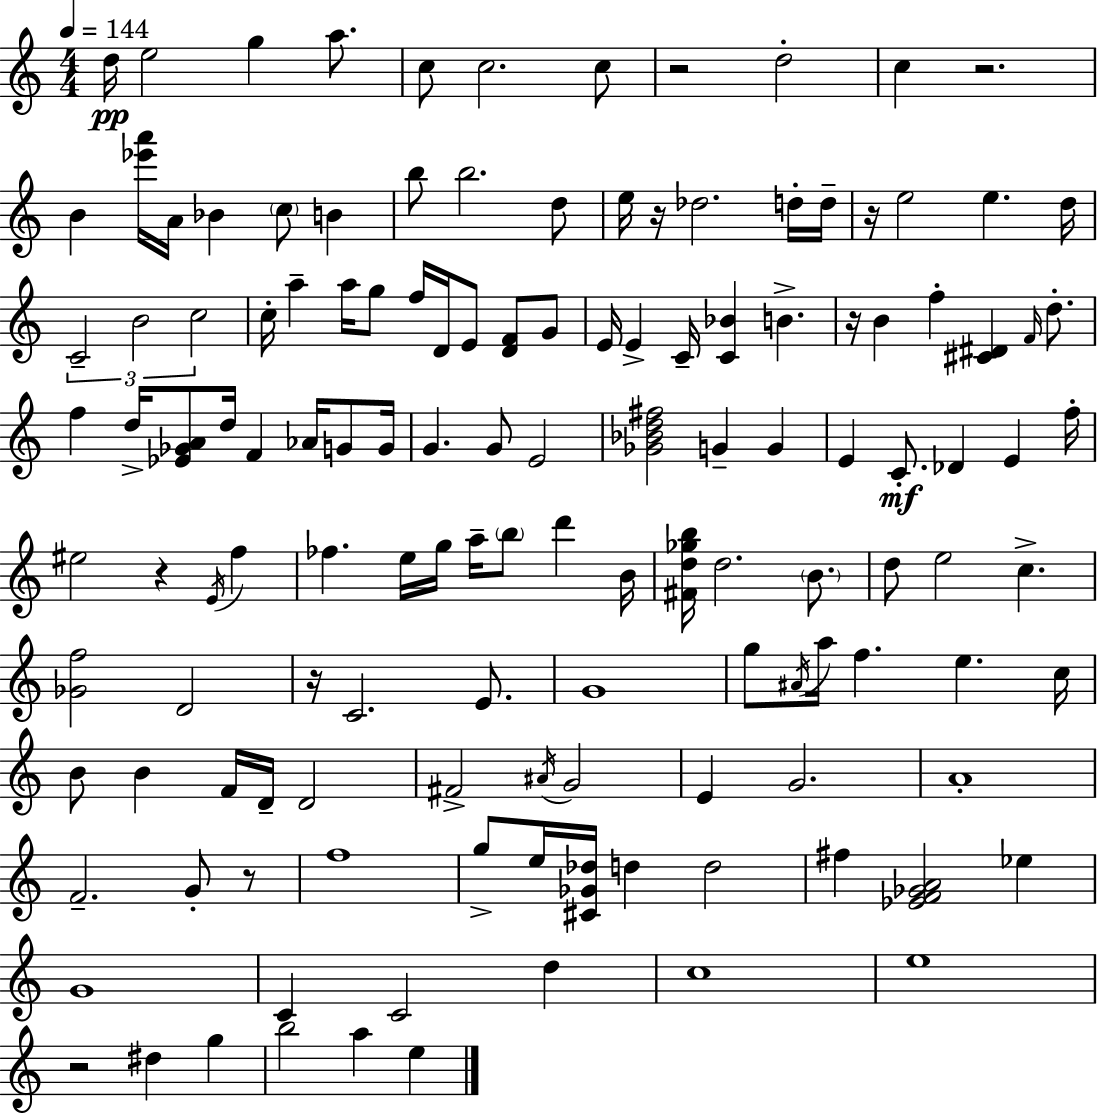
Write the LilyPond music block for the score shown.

{
  \clef treble
  \numericTimeSignature
  \time 4/4
  \key a \minor
  \tempo 4 = 144
  d''16\pp e''2 g''4 a''8. | c''8 c''2. c''8 | r2 d''2-. | c''4 r2. | \break b'4 <ees''' a'''>16 a'16 bes'4 \parenthesize c''8 b'4 | b''8 b''2. d''8 | e''16 r16 des''2. d''16-. d''16-- | r16 e''2 e''4. d''16 | \break \tuplet 3/2 { c'2-- b'2 c''2 } | c''16-. a''4-- a''16 g''8 f''16 d'16 e'8 <d' f'>8 g'8 | e'16 e'4-> c'16-- <c' bes'>4 b'4.-> | r16 b'4 f''4-. <cis' dis'>4 \grace { f'16 } d''8.-. | \break f''4 d''16-> <ees' ges' a'>8 d''16 f'4 aes'16 g'8 g'16 | g'4. g'8 e'2 | <ges' bes' d'' fis''>2 g'4-- g'4 | e'4 c'8.-.\mf des'4 e'4 f''16-. | \break eis''2 r4 \acciaccatura { e'16 } f''4 | fes''4. e''16 g''16 a''16-- \parenthesize b''8 d'''4 b'16 | <fis' d'' ges'' b''>16 d''2. \parenthesize b'8. | d''8 e''2 c''4.-> | \break <ges' f''>2 d'2 | r16 c'2. e'8. | g'1 | g''8 \acciaccatura { ais'16 } a''16 f''4. e''4. c''16 | \break b'8 b'4 f'16 d'16-- d'2 | fis'2-> \acciaccatura { ais'16 } g'2 | e'4 g'2. | a'1-. | \break f'2.-- g'8-. r8 | f''1 | g''8-> e''16 <cis' ges' des''>16 d''4 d''2 | fis''4 <ees' f' ges' a'>2 ees''4 | \break g'1 | c'4 c'2 d''4 | c''1 | e''1 | \break r2 dis''4 g''4 | b''2 a''4 e''4 | \bar "|."
}